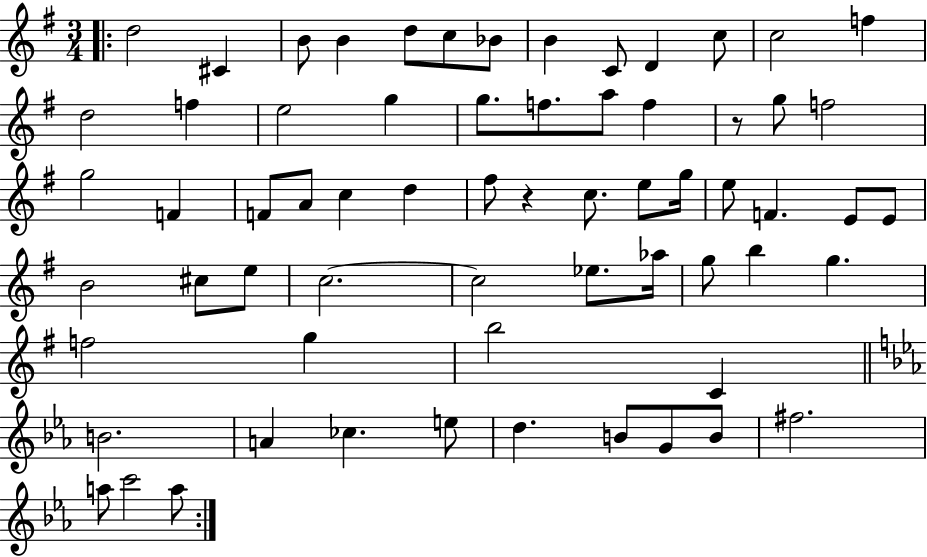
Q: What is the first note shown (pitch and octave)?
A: D5